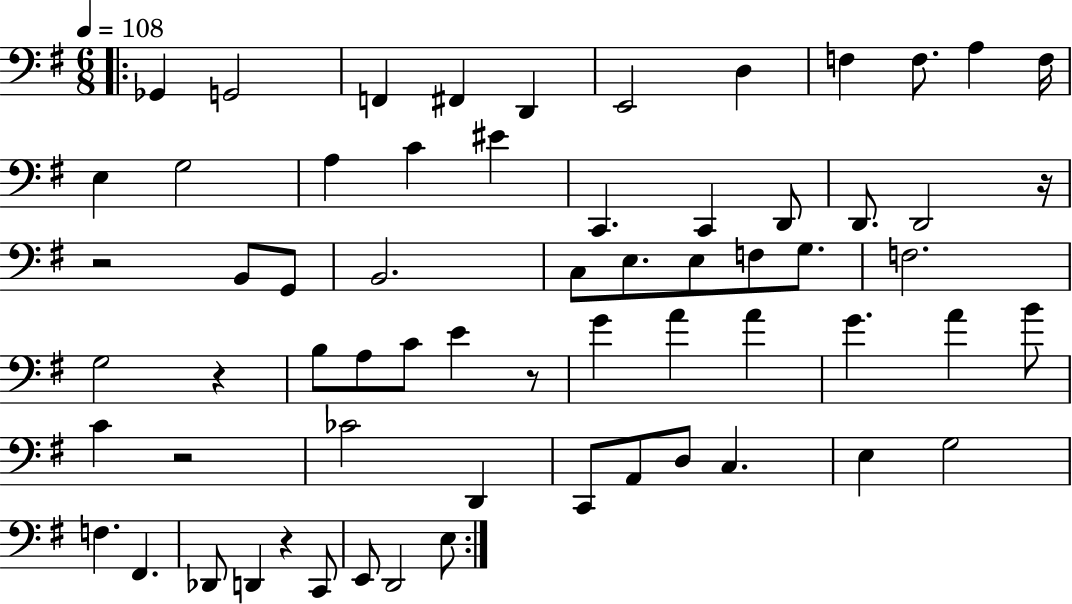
Gb2/q G2/h F2/q F#2/q D2/q E2/h D3/q F3/q F3/e. A3/q F3/s E3/q G3/h A3/q C4/q E#4/q C2/q. C2/q D2/e D2/e. D2/h R/s R/h B2/e G2/e B2/h. C3/e E3/e. E3/e F3/e G3/e. F3/h. G3/h R/q B3/e A3/e C4/e E4/q R/e G4/q A4/q A4/q G4/q. A4/q B4/e C4/q R/h Cb4/h D2/q C2/e A2/e D3/e C3/q. E3/q G3/h F3/q. F#2/q. Db2/e D2/q R/q C2/e E2/e D2/h E3/e